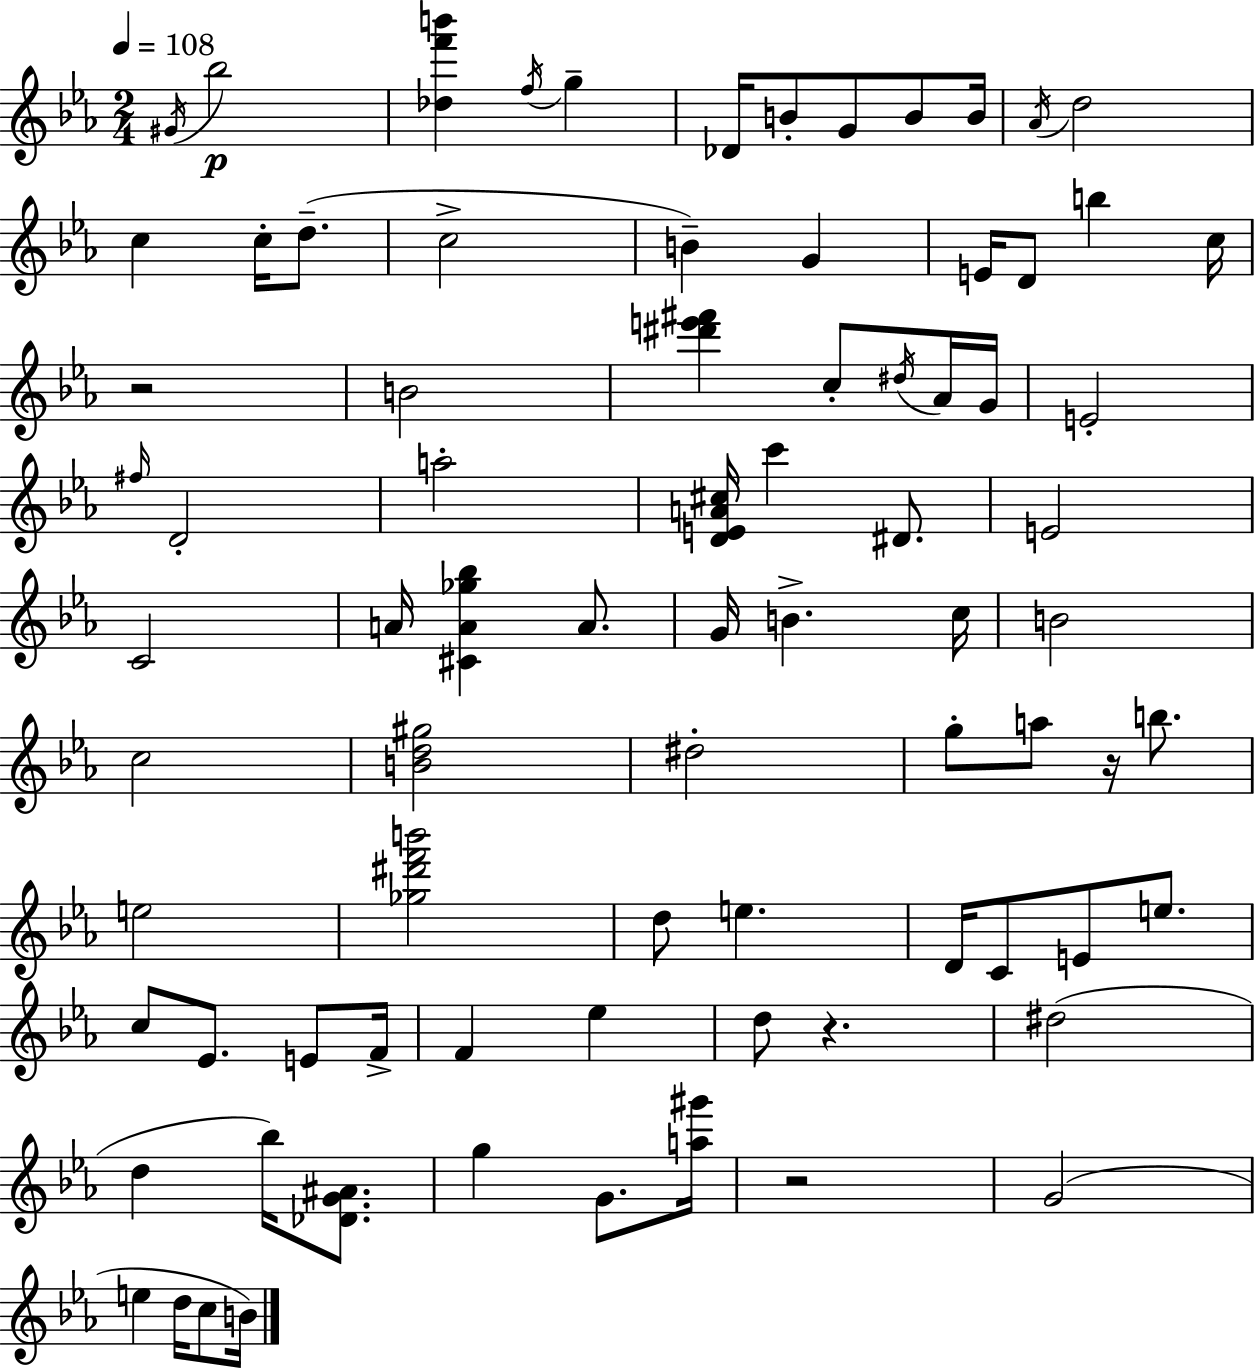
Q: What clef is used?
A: treble